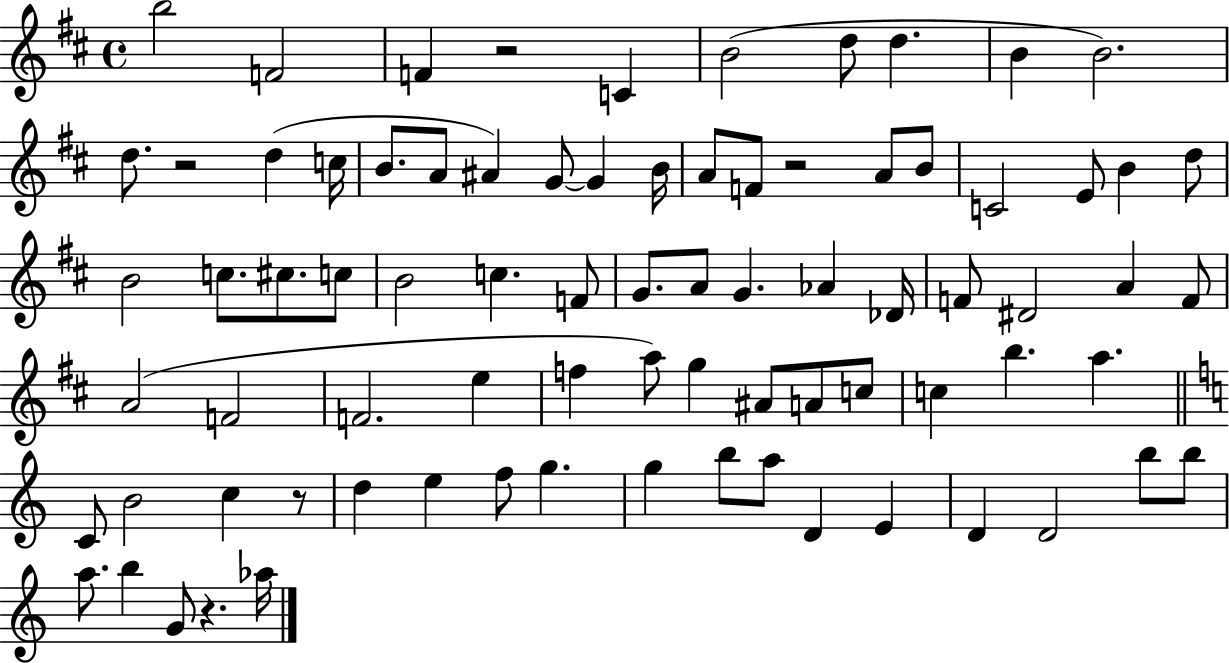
B5/h F4/h F4/q R/h C4/q B4/h D5/e D5/q. B4/q B4/h. D5/e. R/h D5/q C5/s B4/e. A4/e A#4/q G4/e G4/q B4/s A4/e F4/e R/h A4/e B4/e C4/h E4/e B4/q D5/e B4/h C5/e. C#5/e. C5/e B4/h C5/q. F4/e G4/e. A4/e G4/q. Ab4/q Db4/s F4/e D#4/h A4/q F4/e A4/h F4/h F4/h. E5/q F5/q A5/e G5/q A#4/e A4/e C5/e C5/q B5/q. A5/q. C4/e B4/h C5/q R/e D5/q E5/q F5/e G5/q. G5/q B5/e A5/e D4/q E4/q D4/q D4/h B5/e B5/e A5/e. B5/q G4/e R/q. Ab5/s